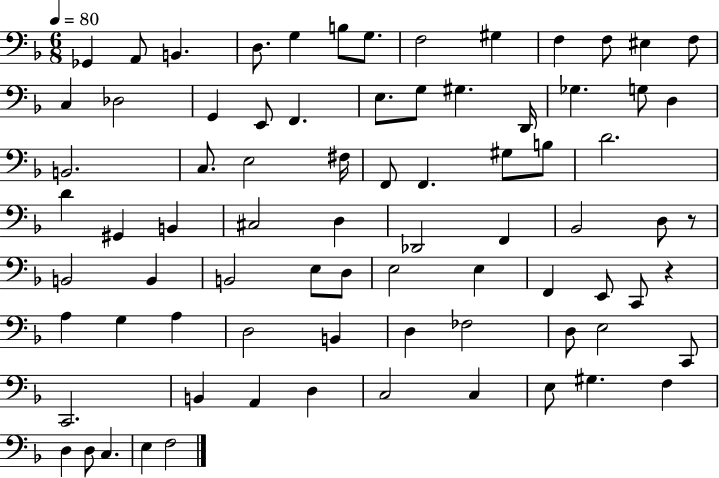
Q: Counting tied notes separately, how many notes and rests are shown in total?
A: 79